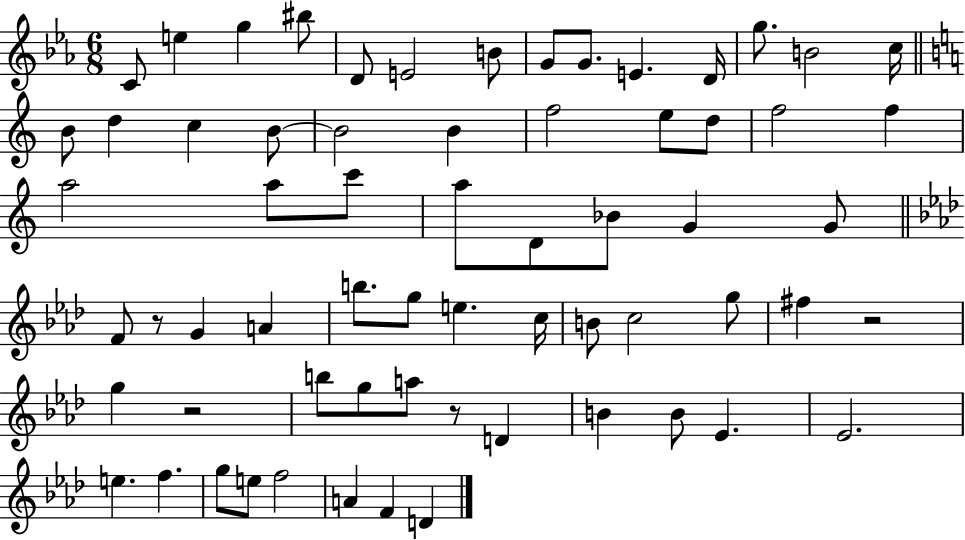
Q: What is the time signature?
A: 6/8